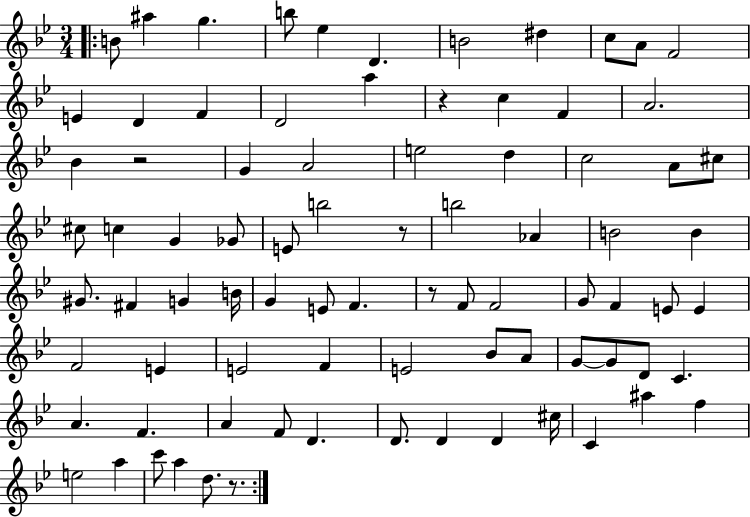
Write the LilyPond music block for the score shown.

{
  \clef treble
  \numericTimeSignature
  \time 3/4
  \key bes \major
  \repeat volta 2 { \bar ".|:" b'8 ais''4 g''4. | b''8 ees''4 d'4. | b'2 dis''4 | c''8 a'8 f'2 | \break e'4 d'4 f'4 | d'2 a''4 | r4 c''4 f'4 | a'2. | \break bes'4 r2 | g'4 a'2 | e''2 d''4 | c''2 a'8 cis''8 | \break cis''8 c''4 g'4 ges'8 | e'8 b''2 r8 | b''2 aes'4 | b'2 b'4 | \break gis'8. fis'4 g'4 b'16 | g'4 e'8 f'4. | r8 f'8 f'2 | g'8 f'4 e'8 e'4 | \break f'2 e'4 | e'2 f'4 | e'2 bes'8 a'8 | g'8~ g'8 d'8 c'4. | \break a'4. f'4. | a'4 f'8 d'4. | d'8. d'4 d'4 cis''16 | c'4 ais''4 f''4 | \break e''2 a''4 | c'''8 a''4 d''8. r8. | }
}